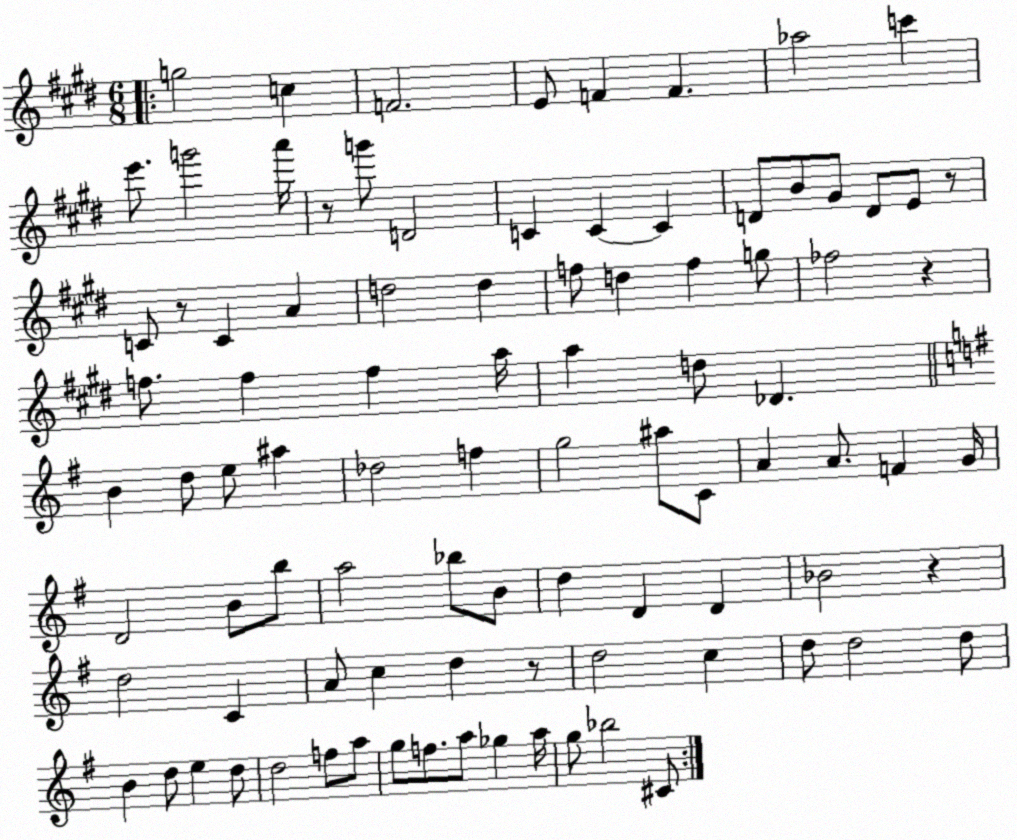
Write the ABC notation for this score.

X:1
T:
M:6/8
L:1/8
K:E
|: =g4 =c2 | =F6 | E =F2 =F3 | _a4 =c'2 |
e'3/2 =g'4 a'/2 | z =g' =D4 | =C2 =C2- =C2 | =D B G =D E z |
=C z =C2 A2 | =d4 =d2 | =f =d2 =f2 =g | _f4 z2 |
=f3/2 =f2 =f2 a/2 | a2 =d _D3 ||
K:G
B2 d e ^a2 | _d4 =f2 | g4 ^a C | A2 A3/2 =F2 G/2 |
D4 B b | a4 _b =B | d2 D2 D2 | _B4 z2 |
d4 C2 | A c2 d2 z | d4 c2 | d d4 d |
B2 d e2 d | d4 =f a | g =f3/2 a _g2 a/2 | g _b4 ^C :|